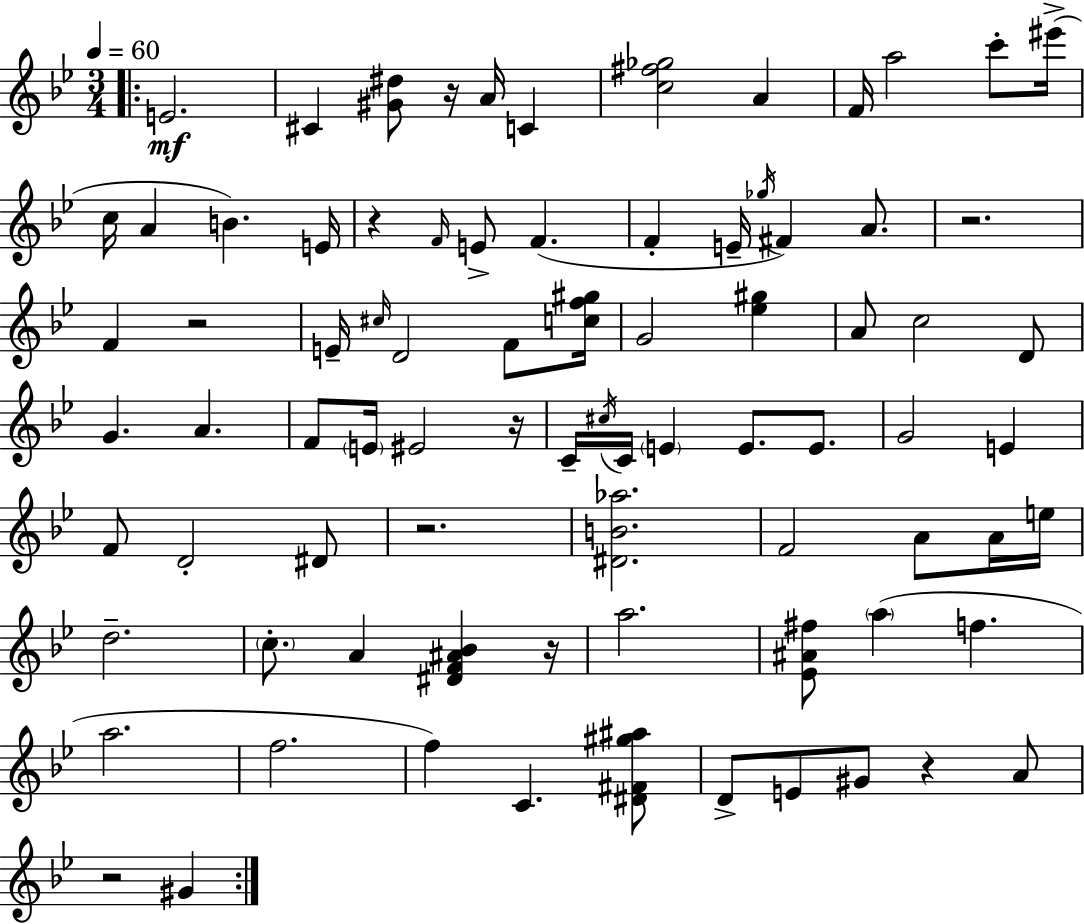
{
  \clef treble
  \numericTimeSignature
  \time 3/4
  \key g \minor
  \tempo 4 = 60
  \repeat volta 2 { \bar ".|:" e'2.\mf | cis'4 <gis' dis''>8 r16 a'16 c'4 | <c'' fis'' ges''>2 a'4 | f'16 a''2 c'''8-. eis'''16->( | \break c''16 a'4 b'4.) e'16 | r4 \grace { f'16 } e'8-> f'4.( | f'4-. e'16-- \acciaccatura { ges''16 } fis'4) a'8. | r2. | \break f'4 r2 | e'16-- \grace { cis''16 } d'2 f'8 <c'' f'' gis''>16 | g'2 <ees'' gis''>4 | a'8 c''2 d'8 | \break g'4. a'4. | f'8 \parenthesize e'16 eis'2 r16 | c'16-- \acciaccatura { cis''16 } c'16 \parenthesize e'4 e'8. e'8. | g'2 e'4 | \break f'8 d'2-. dis'8 | r2. | <dis' b' aes''>2. | f'2 a'8 a'16 e''16 | \break d''2.-- | \parenthesize c''8.-. a'4 <dis' f' ais' bes'>4 r16 | a''2. | <ees' ais' fis''>8 \parenthesize a''4( f''4. | \break a''2. | f''2. | f''4) c'4. <dis' fis' gis'' ais''>8 | d'8-> e'8 gis'8 r4 a'8 | \break r2 gis'4 | }
}